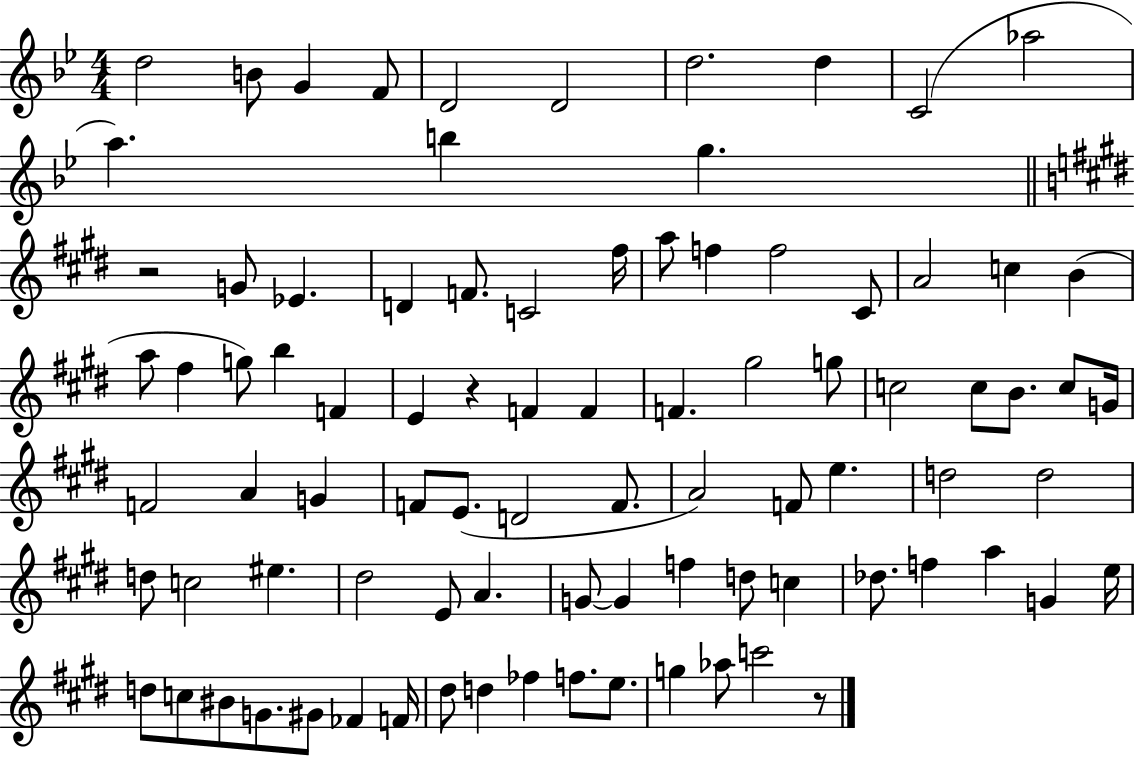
{
  \clef treble
  \numericTimeSignature
  \time 4/4
  \key bes \major
  d''2 b'8 g'4 f'8 | d'2 d'2 | d''2. d''4 | c'2( aes''2 | \break a''4.) b''4 g''4. | \bar "||" \break \key e \major r2 g'8 ees'4. | d'4 f'8. c'2 fis''16 | a''8 f''4 f''2 cis'8 | a'2 c''4 b'4( | \break a''8 fis''4 g''8) b''4 f'4 | e'4 r4 f'4 f'4 | f'4. gis''2 g''8 | c''2 c''8 b'8. c''8 g'16 | \break f'2 a'4 g'4 | f'8 e'8.( d'2 f'8. | a'2) f'8 e''4. | d''2 d''2 | \break d''8 c''2 eis''4. | dis''2 e'8 a'4. | g'8~ g'4 f''4 d''8 c''4 | des''8. f''4 a''4 g'4 e''16 | \break d''8 c''8 bis'8 g'8. gis'8 fes'4 f'16 | dis''8 d''4 fes''4 f''8. e''8. | g''4 aes''8 c'''2 r8 | \bar "|."
}